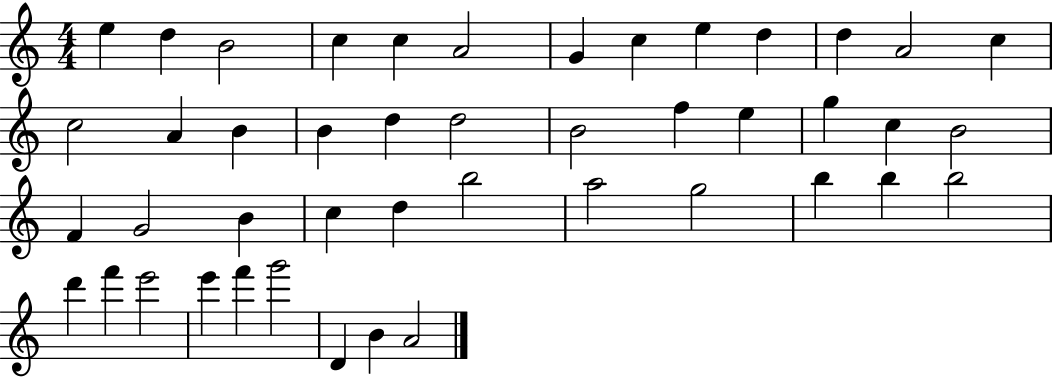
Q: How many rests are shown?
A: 0